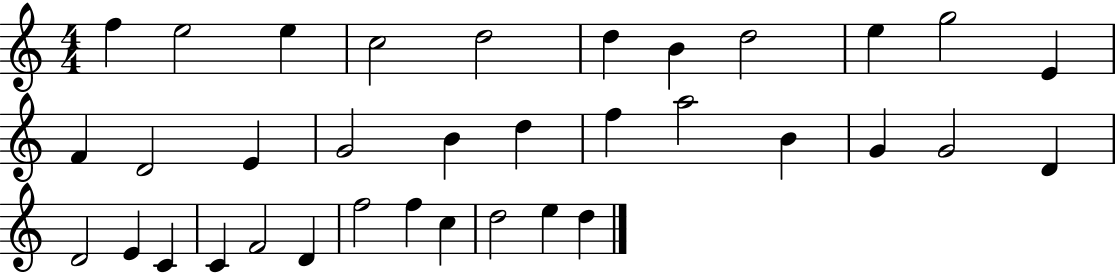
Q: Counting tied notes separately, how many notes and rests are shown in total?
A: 35